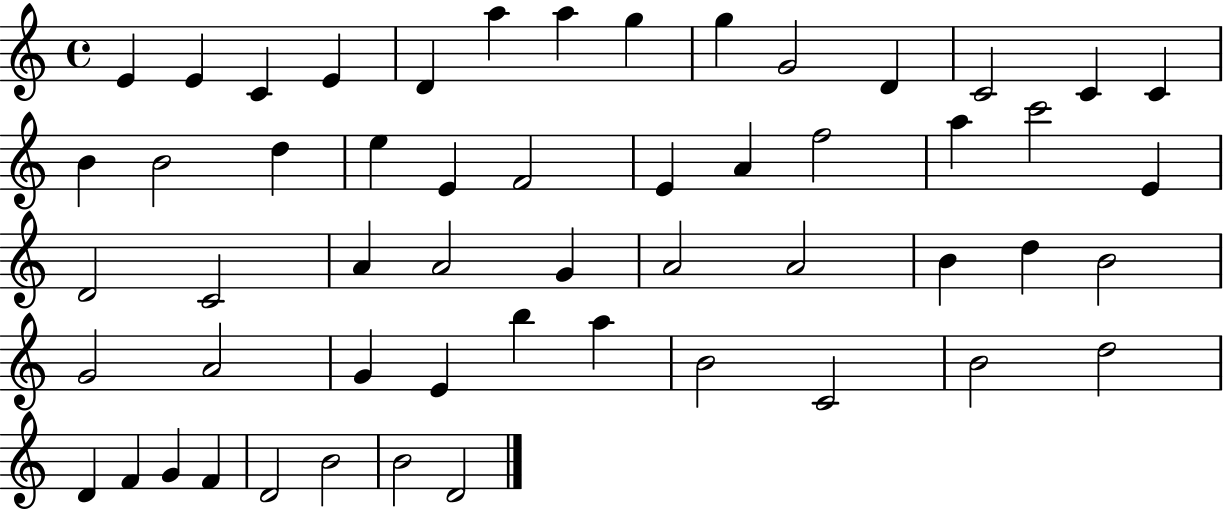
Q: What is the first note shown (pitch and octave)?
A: E4